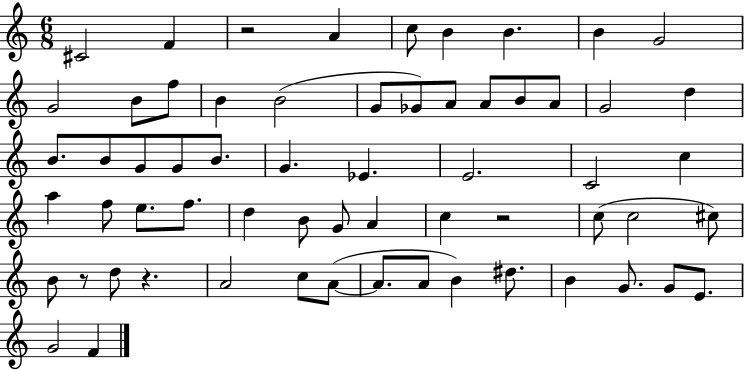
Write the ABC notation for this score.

X:1
T:
M:6/8
L:1/8
K:C
^C4 F2 | z4 A2 | c B2 B3 | B2 G4 |
G4 B f | B2 (B4 | G _G) A A B A | G4 d2 |
B3/2 B G G B3/2 | G3 _E3 | E6 | C4 c2 |
a2 f e3/2 f3/2 | d2 B G A2 | c2 z4 | (c c4 ^c) |
B z d z3 | A4 c (A- | A3/2 A B2) ^d3/2 | B2 G3/2 G E3/2 |
G4 F2 |]